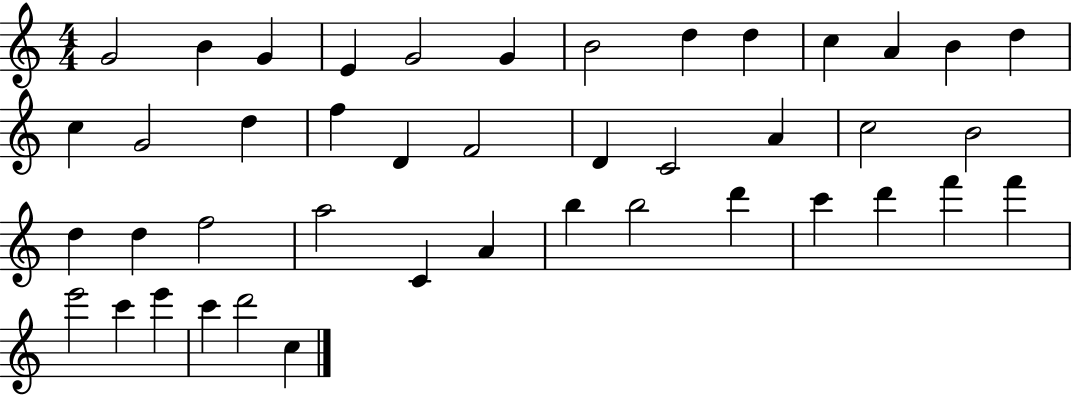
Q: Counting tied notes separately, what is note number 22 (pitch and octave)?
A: A4